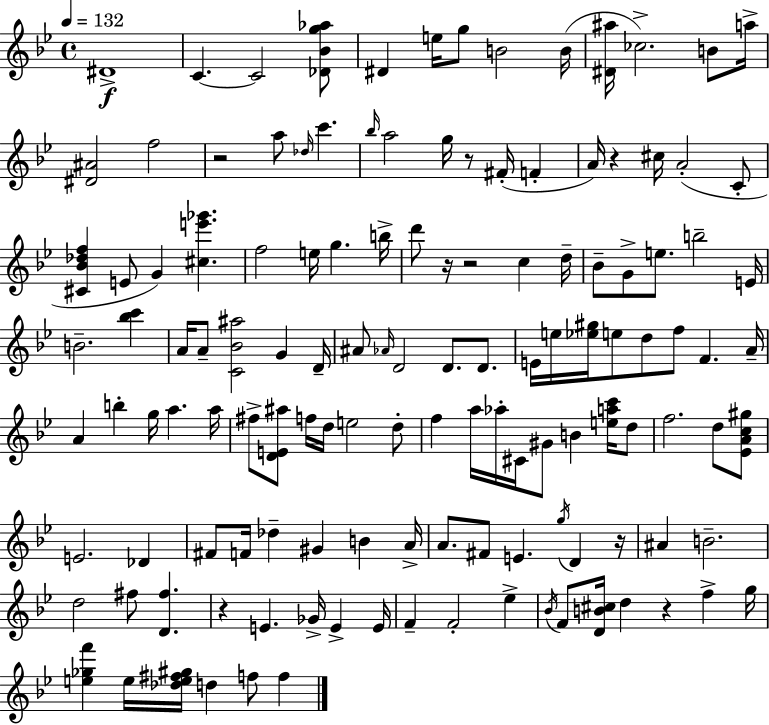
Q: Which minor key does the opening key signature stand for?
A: G minor